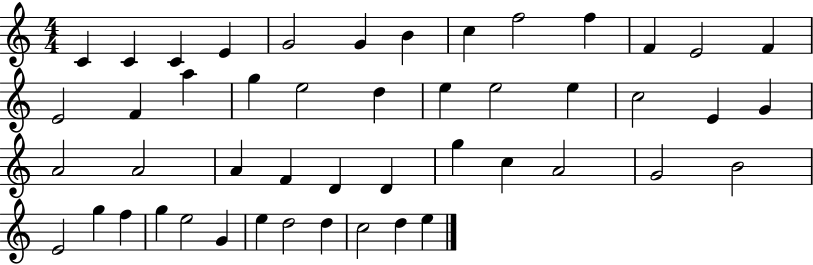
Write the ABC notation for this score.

X:1
T:
M:4/4
L:1/8
K:C
C2 C2 C2 E2 | G4 G2 B2 | c2 f4 f2 | F2 E4 F2 |
E4 F2 a2 | g2 e4 d2 | e2 e4 e2 | c4 E2 G2 |
A4 A4 | A2 F2 D2 D2 | g2 c2 A4 | G4 B4 |
E4 g2 f2 | g2 e4 G2 | e2 d4 d2 | c4 d2 e2 |]